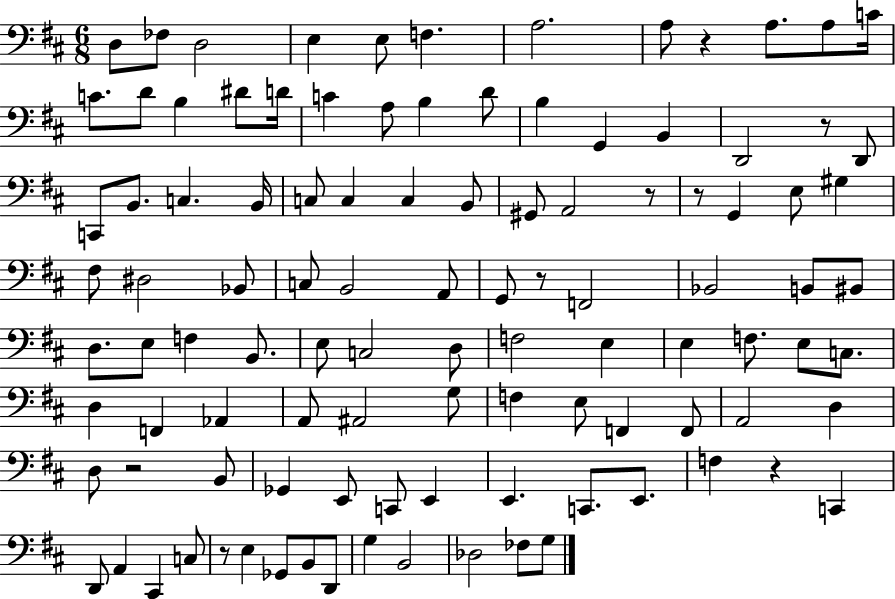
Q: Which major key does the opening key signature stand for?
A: D major